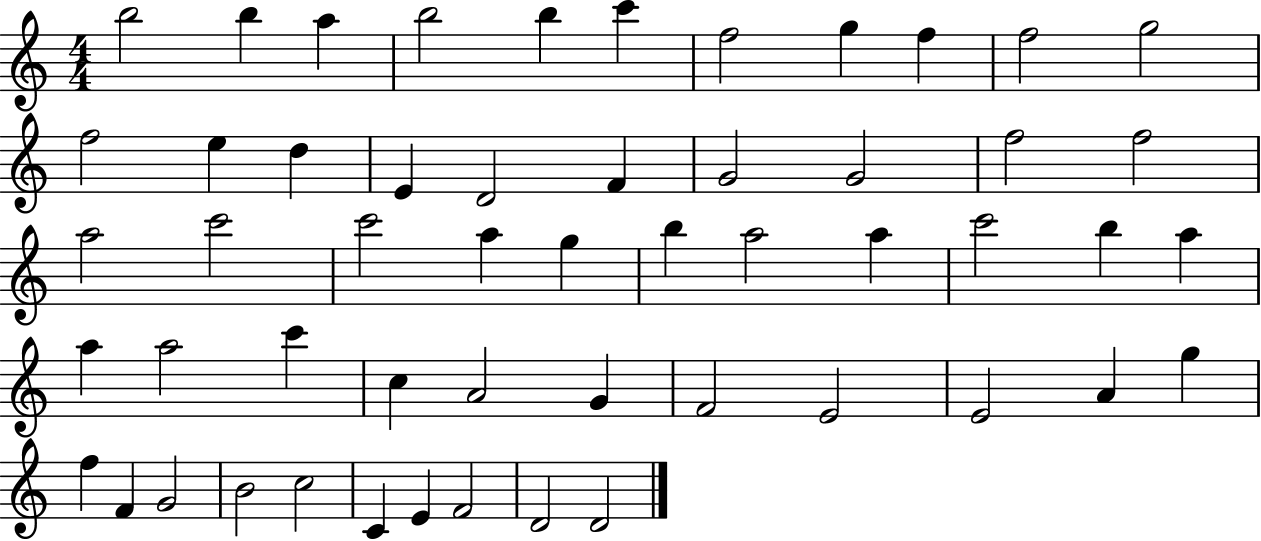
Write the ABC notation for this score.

X:1
T:
M:4/4
L:1/8
K:C
b4 b2 a2 | b4 b2 c'2 | f4 g2 f2 | f4 g4 |
f4 e2 d2 | E2 D4 F2 | G4 G4 | f4 f4 |
a4 c'4 | c'4 a2 g2 | b2 a4 a2 | c'4 b2 a2 |
a2 a4 c'2 | c2 A4 G2 | F4 E4 | E4 A2 g2 |
f2 F2 G4 | B4 c4 | C2 E2 F4 | D4 D4 |]